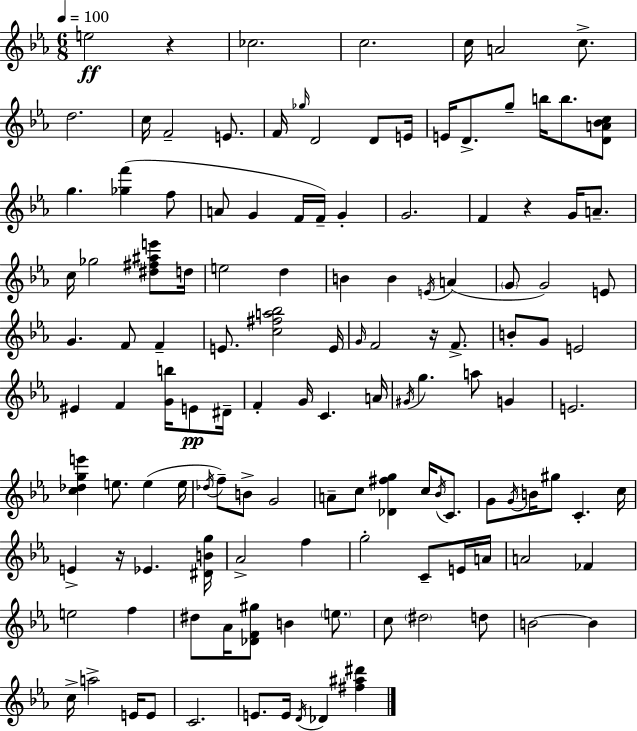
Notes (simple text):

E5/h R/q Cb5/h. C5/h. C5/s A4/h C5/e. D5/h. C5/s F4/h E4/e. F4/s {Gb5/s} D4/h D4/e E4/s E4/s D4/e. G5/e B5/s B5/e. [D4,A4,Bb4,C5]/e G5/q. [Gb5,F6]/q F5/e A4/e G4/q F4/s F4/s G4/q G4/h. F4/q R/q G4/s A4/e. C5/s Gb5/h [D#5,F#5,A#5,E6]/e D5/s E5/h D5/q B4/q B4/q {E4/s} A4/q G4/e G4/h E4/e G4/q. F4/e F4/q E4/e. [C5,F#5,A5,Bb5]/h E4/s {G4/s} F4/h R/s F4/e. B4/e G4/e E4/h E#4/q F4/q [G4,B5]/s E4/e D#4/s F4/q G4/s C4/q. A4/s {G#4/s} G5/q. A5/e G4/q E4/h. [C5,Db5,G5,E6]/q E5/e. E5/q E5/s {Db5/s} F5/e B4/e G4/h A4/e C5/e [Db4,F#5,G5]/q C5/s {Bb4/s} C4/e. G4/e {G4/s} B4/s G#5/e C4/q. C5/s E4/q R/s Eb4/q. [D#4,B4,G5]/s Ab4/h F5/q G5/h C4/e E4/s A4/s A4/h Fb4/q E5/h F5/q D#5/e Ab4/s [Db4,F4,G#5]/e B4/q E5/e. C5/e D#5/h D5/e B4/h B4/q C5/s A5/h E4/s E4/e C4/h. E4/e. E4/s {D4/s} Db4/q [F#5,A#5,D#6]/q